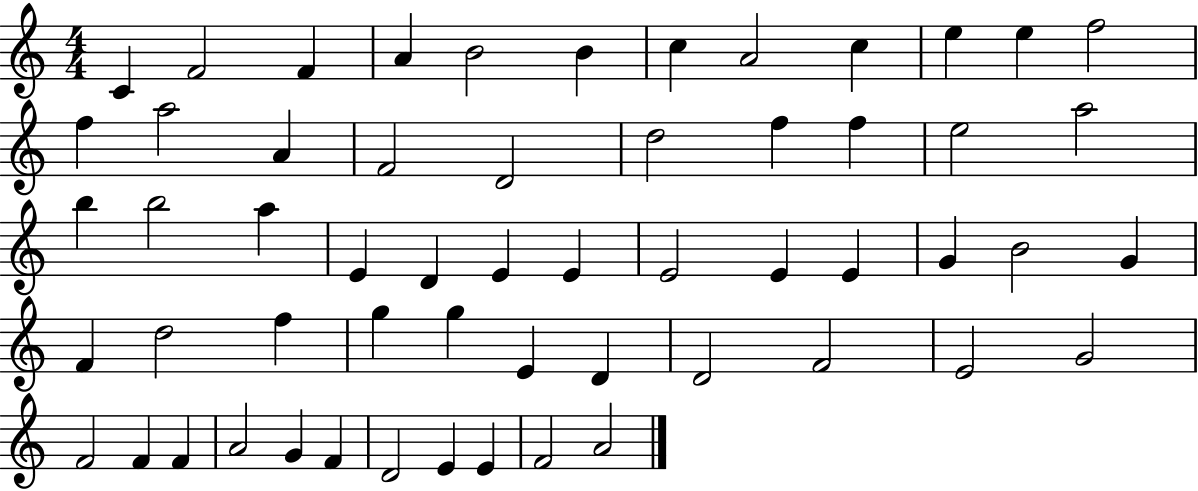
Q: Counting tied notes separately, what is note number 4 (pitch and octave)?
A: A4